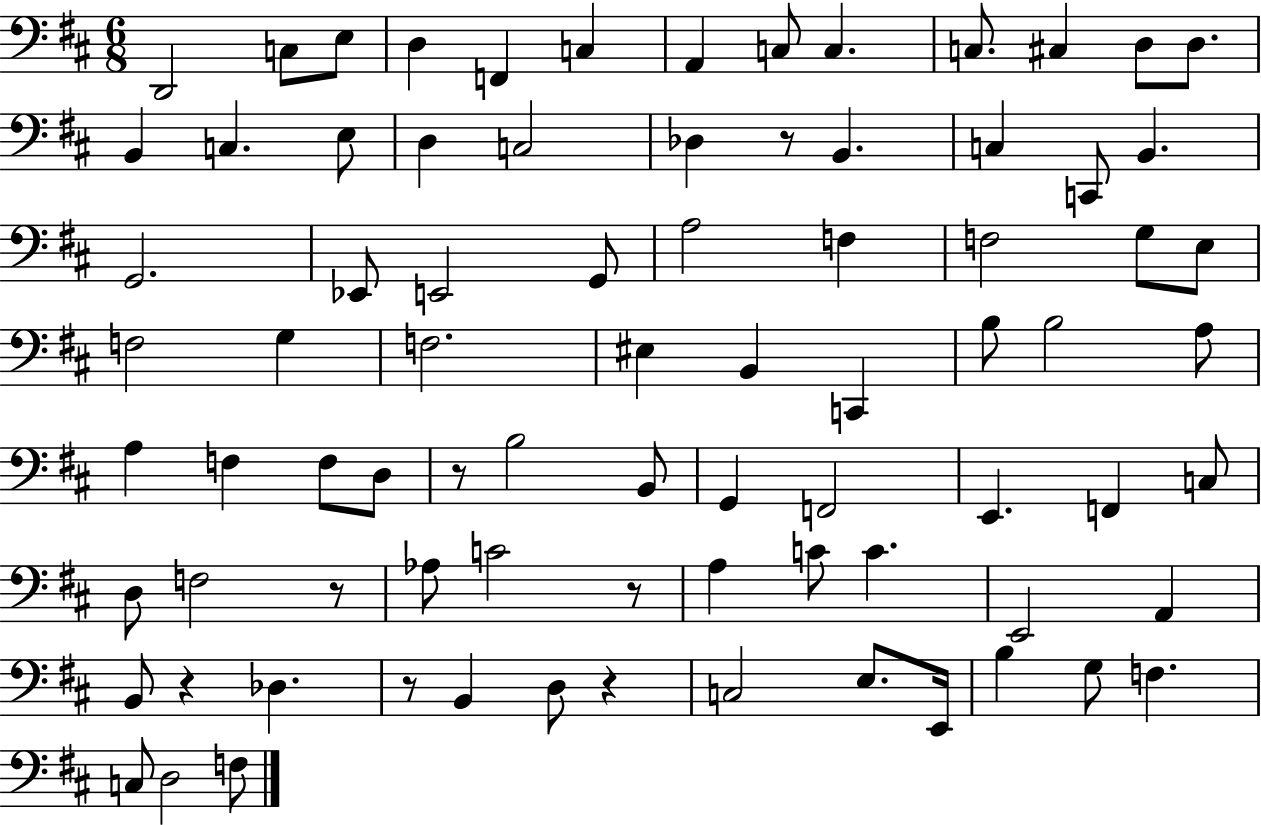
{
  \clef bass
  \numericTimeSignature
  \time 6/8
  \key d \major
  d,2 c8 e8 | d4 f,4 c4 | a,4 c8 c4. | c8. cis4 d8 d8. | \break b,4 c4. e8 | d4 c2 | des4 r8 b,4. | c4 c,8 b,4. | \break g,2. | ees,8 e,2 g,8 | a2 f4 | f2 g8 e8 | \break f2 g4 | f2. | eis4 b,4 c,4 | b8 b2 a8 | \break a4 f4 f8 d8 | r8 b2 b,8 | g,4 f,2 | e,4. f,4 c8 | \break d8 f2 r8 | aes8 c'2 r8 | a4 c'8 c'4. | e,2 a,4 | \break b,8 r4 des4. | r8 b,4 d8 r4 | c2 e8. e,16 | b4 g8 f4. | \break c8 d2 f8 | \bar "|."
}